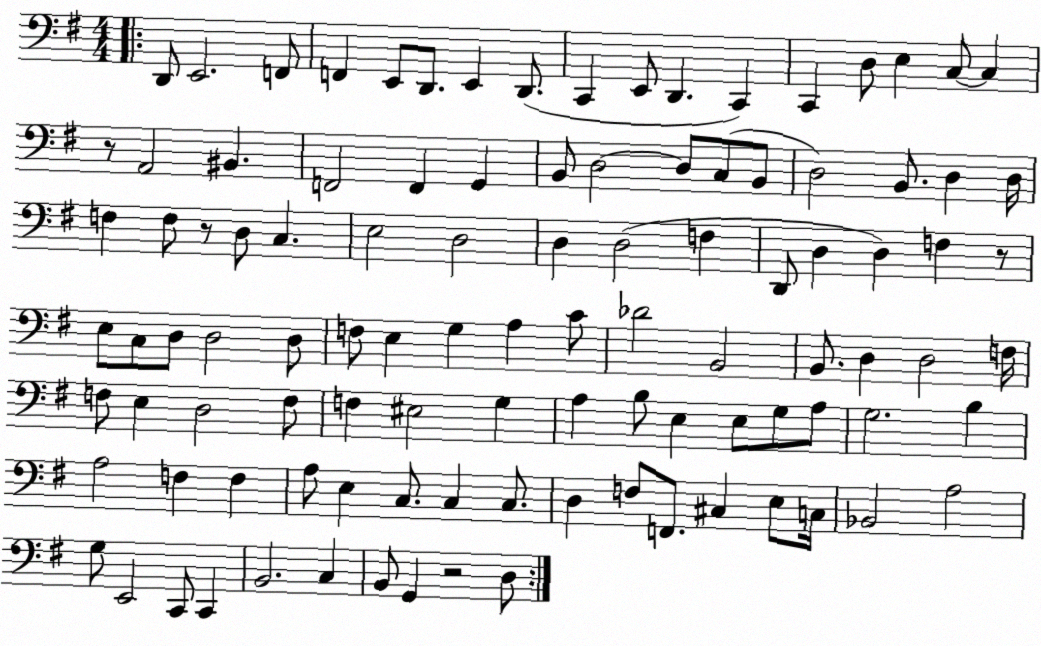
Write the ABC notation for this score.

X:1
T:
M:4/4
L:1/8
K:G clef=bass
|: D,, E,,6 =F,, | =F,,2 E,, D,,3/2 E,,2 (D,,3/2 | C,,2 E,, D,,3 C,,2) | C,,2 D, E,2 C,- C,2 |
z A,,4 ^B,,3 | =F,,4 =F,,2 G,,2 | B,, D,4- D, (C, B,, | D,4) B,,3/2 D,2 D,/2 |
=F,2 =F, z D, C,3 | E,4 D,4 | D,2 (D,4 =F,2 | D,, D,2 D,2) =F,2 z |
E, C, D, D,4 D, | =F, E,2 G,2 A,2 C | _D4 B,,4 | B,,3/2 D,2 D,4 =F,/2 |
=F, E,2 D,4 =F, | =F,2 ^E,4 G,2 | A,2 B, E,2 E, G, A, | G,6 B,2 |
A,4 =F,2 =F,2 | A, E,2 C,3/2 C,2 C,3/2 | D,2 =F, =F,,3/2 ^C,2 E, =C,/2 | _B,,4 A,4 |
G, E,,4 C,, C,,2 | B,,6 C,2 | B,, G,,2 z4 D, :|